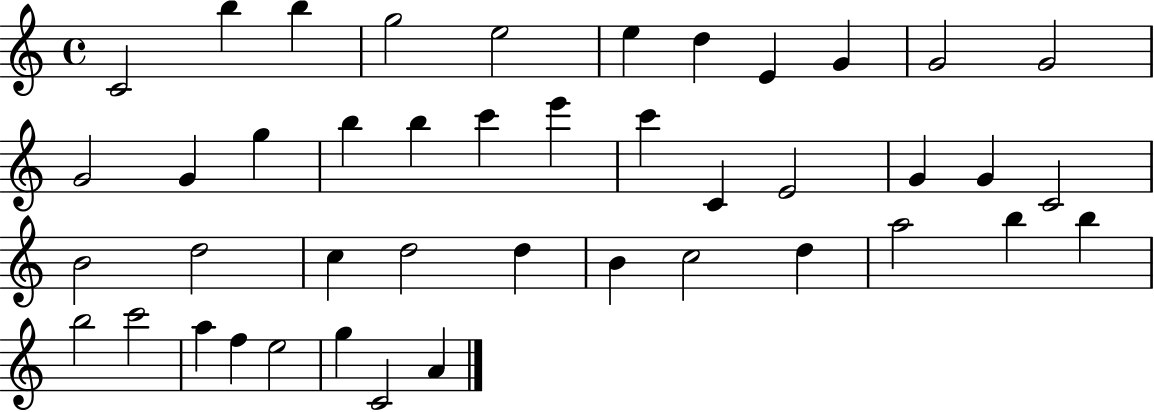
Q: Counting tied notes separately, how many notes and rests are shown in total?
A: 43